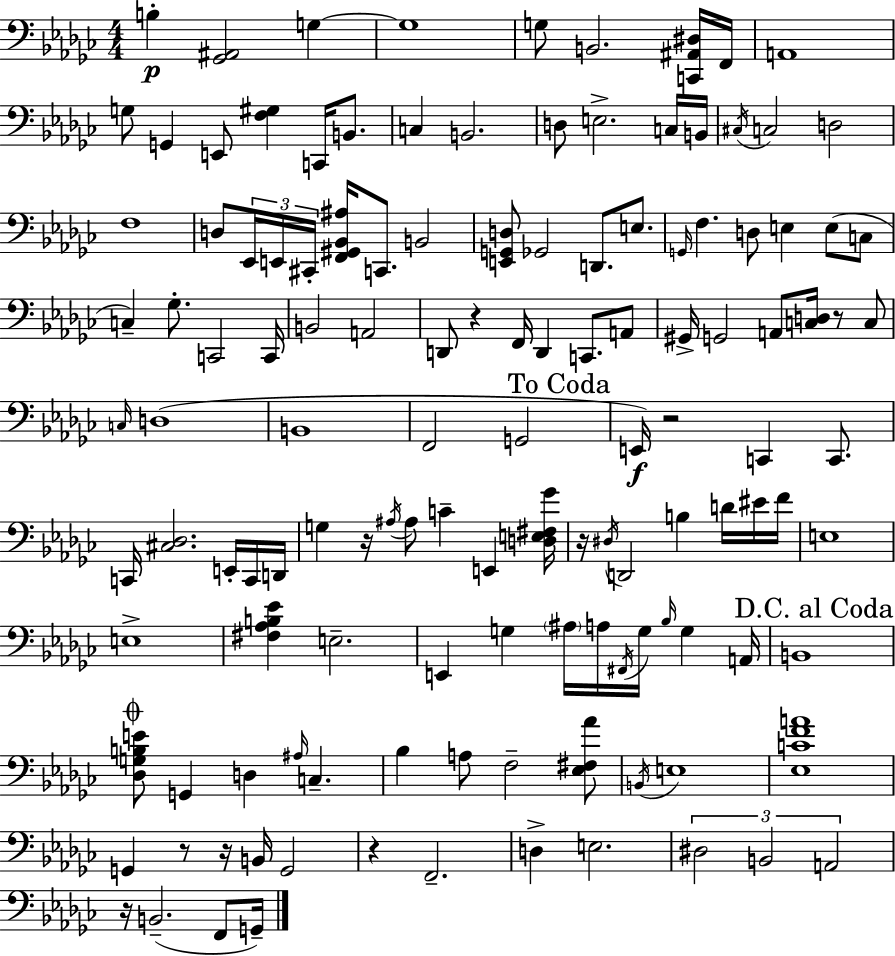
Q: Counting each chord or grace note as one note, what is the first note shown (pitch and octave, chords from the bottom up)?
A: B3